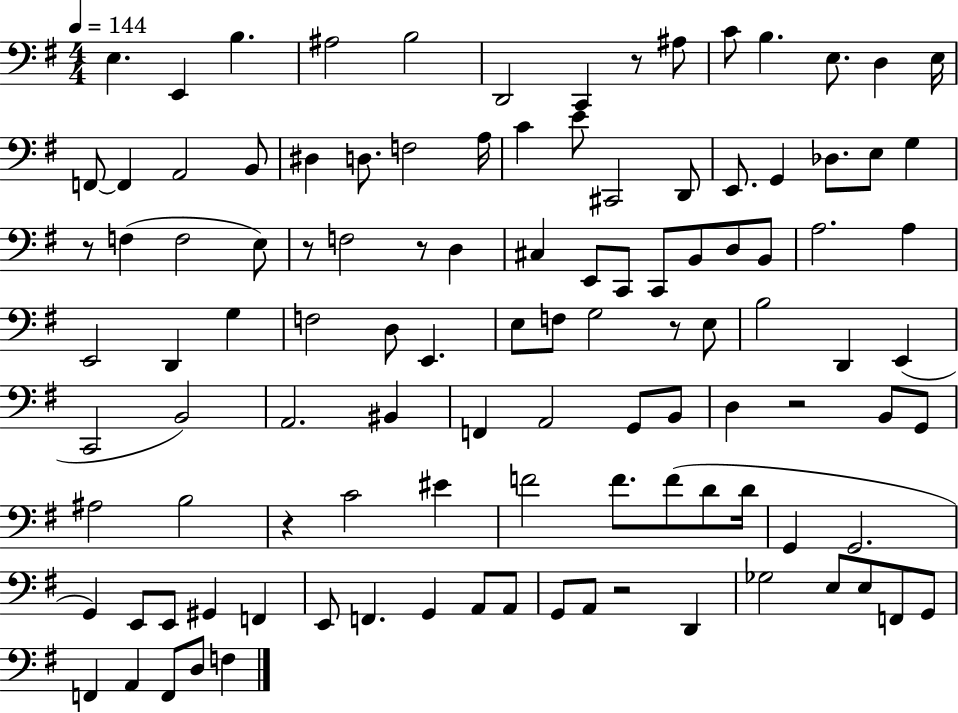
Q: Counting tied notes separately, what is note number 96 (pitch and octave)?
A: F2